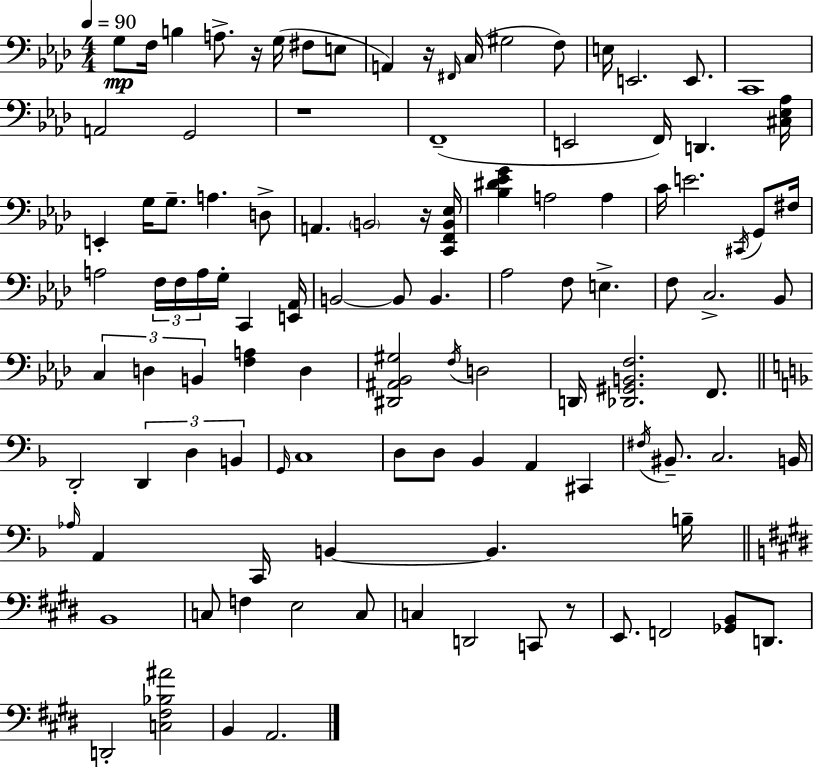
G3/e F3/s B3/q A3/e. R/s G3/s F#3/e E3/e A2/q R/s {F#2/s} C3/s G#3/h F3/e E3/s E2/h. E2/e. C2/w A2/h G2/h R/w F2/w E2/h F2/s D2/q. [C#3,Eb3,Ab3]/s E2/q G3/s G3/e. A3/q. D3/e A2/q. B2/h R/s [C2,F2,B2,Eb3]/s [Bb3,D#4,Eb4,G4]/q A3/h A3/q C4/s E4/h. {C#2/s} G2/e F#3/s A3/h 3(F3/s F3/s A3/s) G3/s C2/q [E2,Ab2]/s B2/h B2/e B2/q. Ab3/h F3/e E3/q. F3/e C3/h. Bb2/e 3(C3/q D3/q B2/q) [F3,A3]/q D3/q [D#2,A#2,Bb2,G#3]/h {F3/s} D3/h D2/s [Db2,G#2,B2,F3]/h. F2/e. D2/h 3(D2/q D3/q B2/q) {G2/s} C3/w D3/e D3/e Bb2/q A2/q C#2/q {F#3/s} B#2/e. C3/h. B2/s {Ab3/s} A2/q C2/s B2/q B2/q. B3/s B2/w C3/e F3/q E3/h C3/e C3/q D2/h C2/e R/e E2/e. F2/h [Gb2,B2]/e D2/e. D2/h [C3,F#3,Bb3,A#4]/h B2/q A2/h.